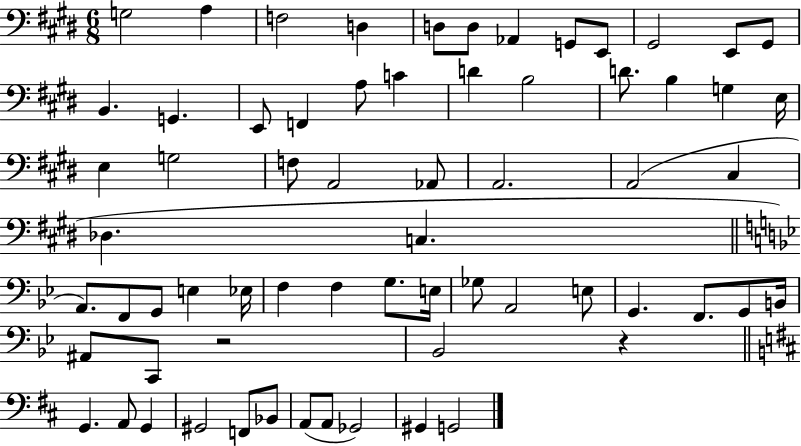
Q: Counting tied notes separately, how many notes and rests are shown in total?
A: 66